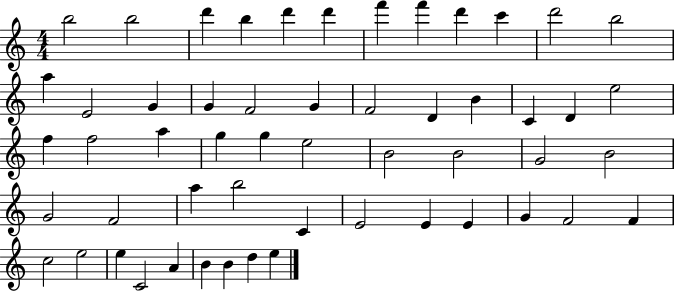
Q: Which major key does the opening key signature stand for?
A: C major